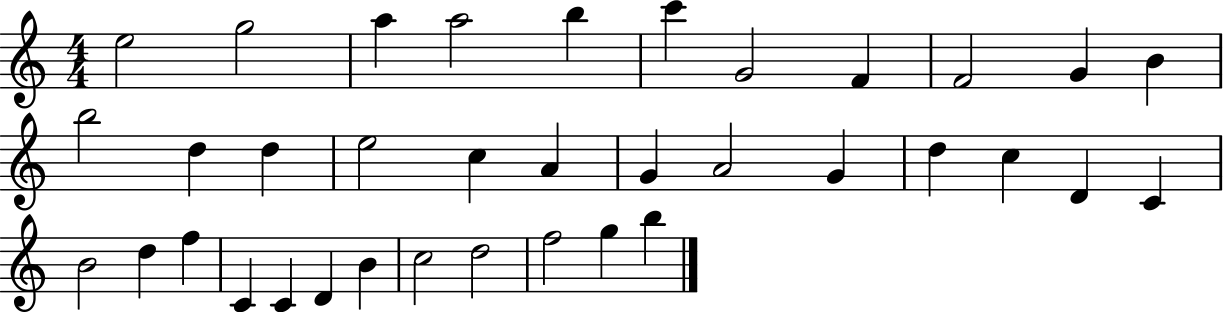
{
  \clef treble
  \numericTimeSignature
  \time 4/4
  \key c \major
  e''2 g''2 | a''4 a''2 b''4 | c'''4 g'2 f'4 | f'2 g'4 b'4 | \break b''2 d''4 d''4 | e''2 c''4 a'4 | g'4 a'2 g'4 | d''4 c''4 d'4 c'4 | \break b'2 d''4 f''4 | c'4 c'4 d'4 b'4 | c''2 d''2 | f''2 g''4 b''4 | \break \bar "|."
}